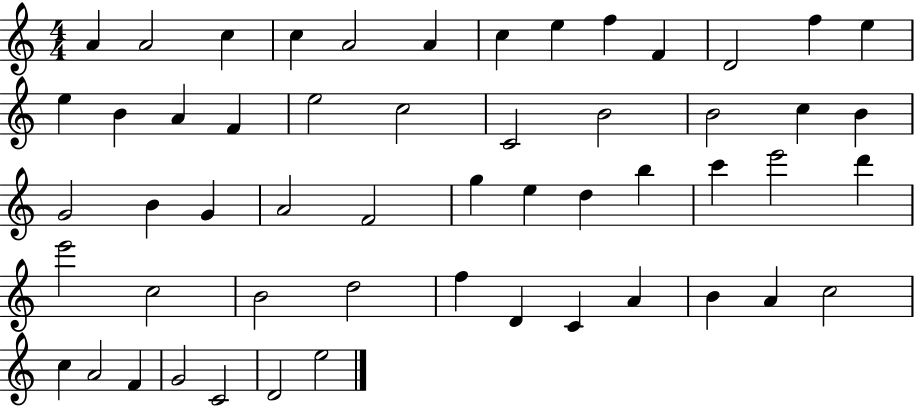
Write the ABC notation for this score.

X:1
T:
M:4/4
L:1/8
K:C
A2 A4 c2 | c2 A4 A2 | c2 e2 f2 F2 | D4 f2 e2 |
e2 B2 A2 F2 | e4 c4 | C4 B4 | B4 c2 B2 |
G4 B2 G2 | A4 F4 | g2 e2 d2 b2 | c'2 e'4 d'2 |
e'4 c4 | B4 d4 | f2 D2 C2 A2 | B2 A2 c4 |
c2 A4 F2 | G4 C4 | D4 e4 |]